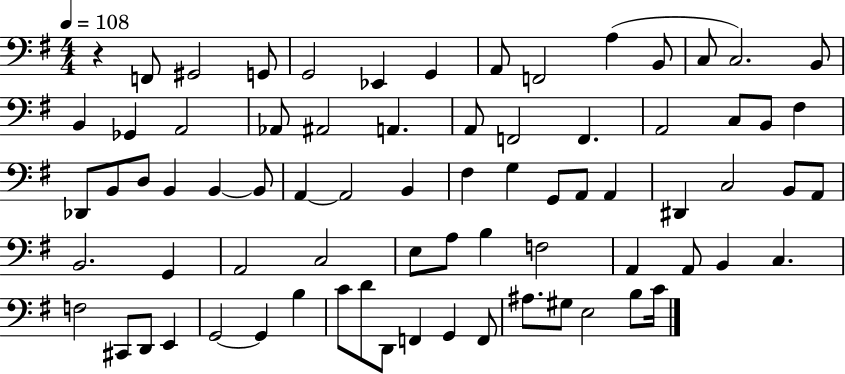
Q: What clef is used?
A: bass